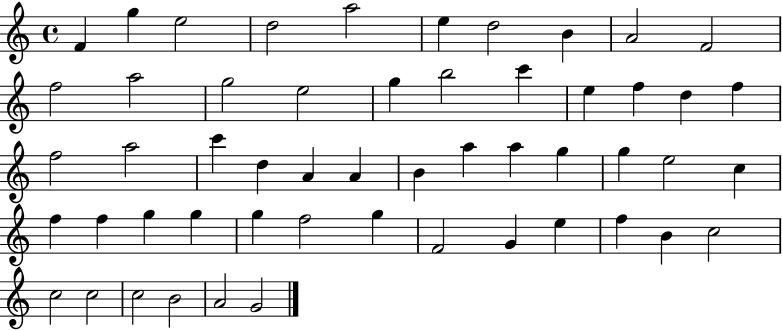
{
  \clef treble
  \time 4/4
  \defaultTimeSignature
  \key c \major
  f'4 g''4 e''2 | d''2 a''2 | e''4 d''2 b'4 | a'2 f'2 | \break f''2 a''2 | g''2 e''2 | g''4 b''2 c'''4 | e''4 f''4 d''4 f''4 | \break f''2 a''2 | c'''4 d''4 a'4 a'4 | b'4 a''4 a''4 g''4 | g''4 e''2 c''4 | \break f''4 f''4 g''4 g''4 | g''4 f''2 g''4 | f'2 g'4 e''4 | f''4 b'4 c''2 | \break c''2 c''2 | c''2 b'2 | a'2 g'2 | \bar "|."
}